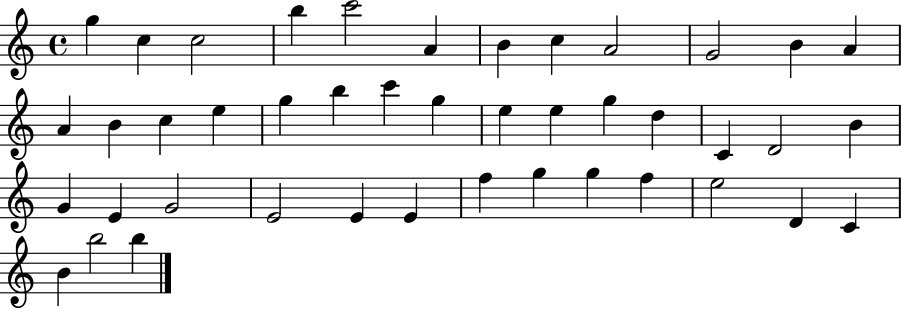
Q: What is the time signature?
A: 4/4